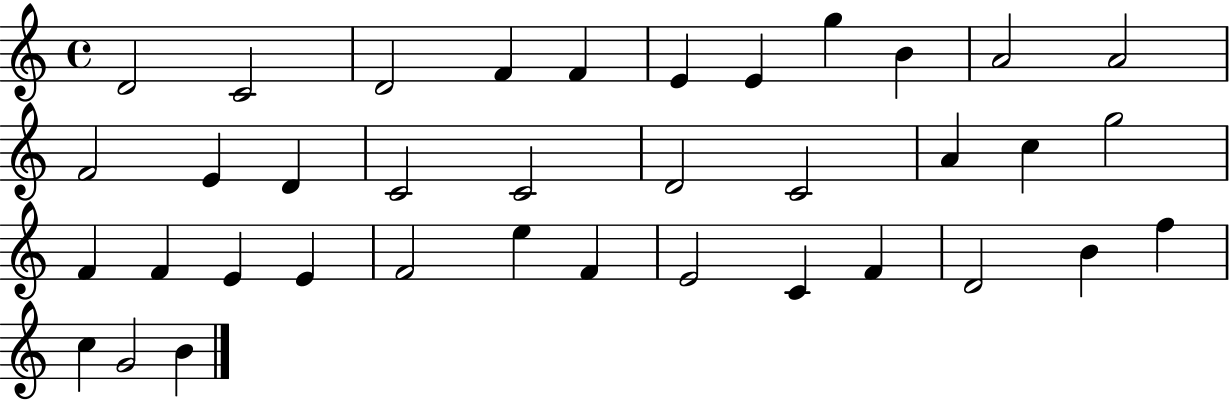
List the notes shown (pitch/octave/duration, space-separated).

D4/h C4/h D4/h F4/q F4/q E4/q E4/q G5/q B4/q A4/h A4/h F4/h E4/q D4/q C4/h C4/h D4/h C4/h A4/q C5/q G5/h F4/q F4/q E4/q E4/q F4/h E5/q F4/q E4/h C4/q F4/q D4/h B4/q F5/q C5/q G4/h B4/q